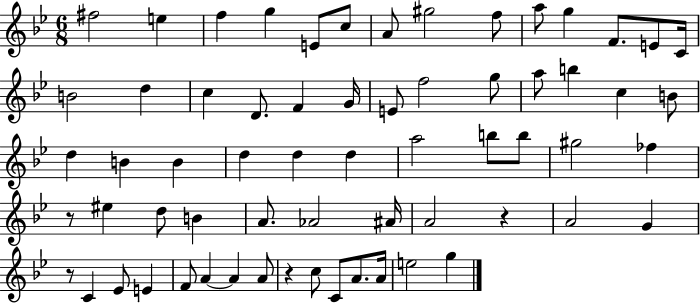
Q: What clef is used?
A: treble